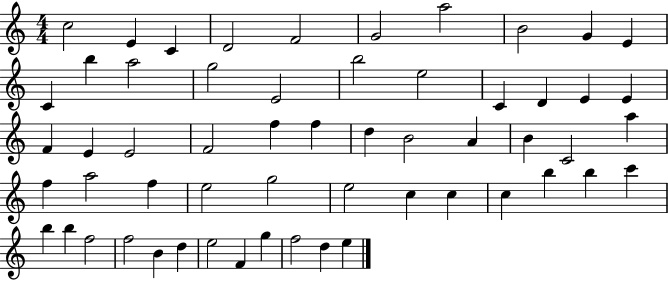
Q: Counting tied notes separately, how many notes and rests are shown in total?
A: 57